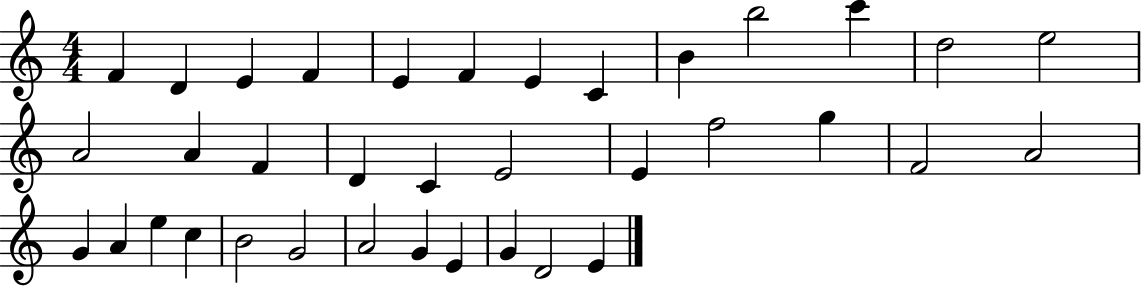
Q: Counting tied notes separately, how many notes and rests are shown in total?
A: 36